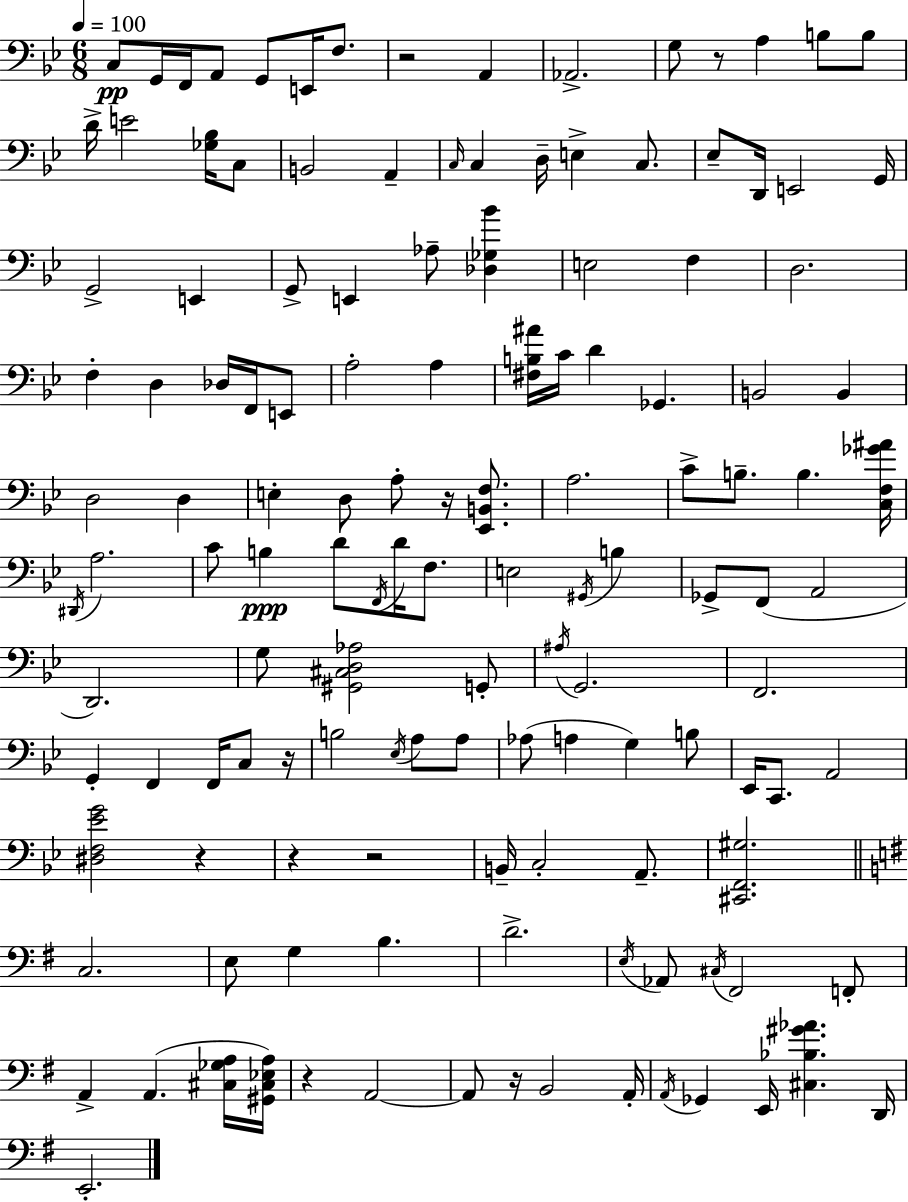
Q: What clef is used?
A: bass